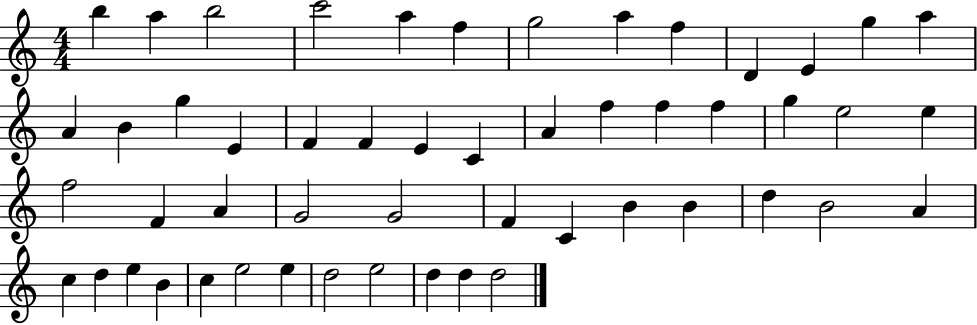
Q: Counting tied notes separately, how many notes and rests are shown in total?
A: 52